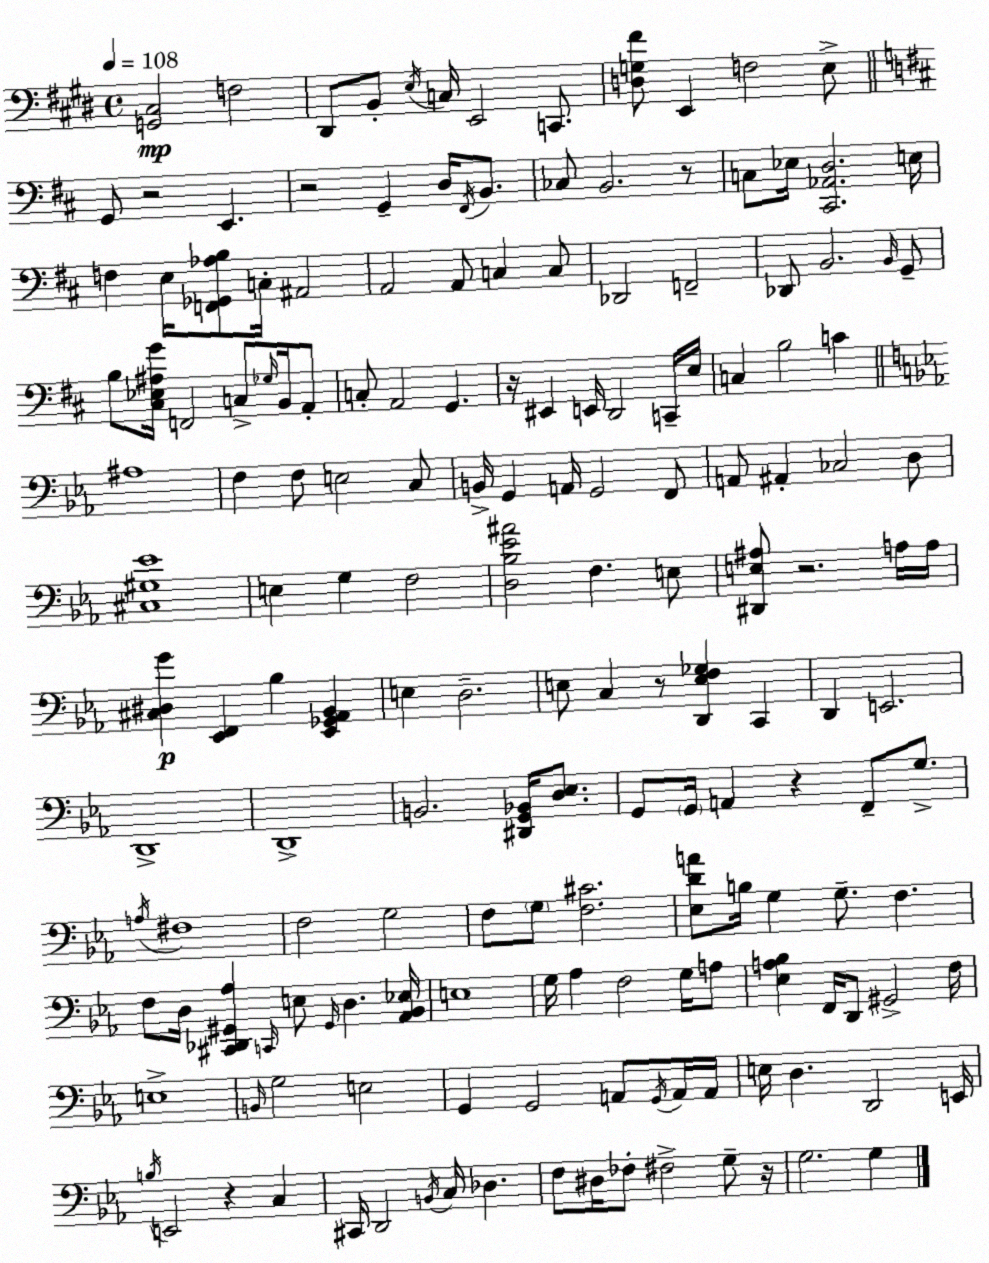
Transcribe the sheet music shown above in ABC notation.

X:1
T:
M:C
L:1/8
Q:1/4=108
K:E clef=bass
!mp![=G,,C,]4 =F,4 | D,, .B,, {/E,/2} =C,/2 E,,4 =C,,3/2 | [=D,=G,F] E,,2 =F,4 !accent!E, ||
K:Bm clef=bass
G,, z4 E,,3 | z4 !tenuto!G,,2 D,/2 {/F,,/2} B,,3/2 | _C, B,,6 z | =C, _E,/2 [^C,,_A,,D,]6 =E,/2 |
=F,2 E,/2 [=F,,_G,,_A,B,] .=C,/2 ^A,,4 | A,,4 A,, =C,2 =C, | _D,,4 !tenuto!=F,,4 | _D,, B,,6 {B,,/2} !tenuto!G,, |
B, [C,_E,^A,G]/2 =F,,4 !accent!=C, {_G,/2} B,,/2 .=A,, | .=C, A,,4 G,,3 | z/2 ^E,,2 =E,,/2 D,,4 !tenuto!=C,,/2 =E,/2 | =C,2 B,4 =C2 ||
K:Eb clef=bass
^A,8 | F,2 F, =E,4 C, | !accent!=B,,/2 G,,2 =A,,/2 G,,4 F,, | =A,, .^A,,2 _C,4 D, |
[^C,^G,E]8 | =E,2 G,2 F,4 | [D,B,E^A]4 F,3 =E, | [^D,,=E,^A,] z6 =A,/2 =A,/2 |
!p![^C,^D,G]2 [E,,F,,]2 B,2 [E,,_G,,A,,B,,]2 | =E,2 !tenuto!D,6 | =E, C,2 z [D,,=E,F,_G,]2 C,,2 | D,,2 =E,,6 |
!accent!D,,8 | !accent!D,,8 | =B,,6 [^D,,G,,_B,,]/2 [=D,E,]3/2 | G,, G,,/2 =A,,2 z2 !tenuto!F,, !accent!G,3/2 |
{/=A,/2} ^F,8 | F,4 G,4 | F, G, [F,^C]6 | [E,D=A] =B,/2 G,2 !tenuto!G,3/2 F,3 |
F, D,/2 [^C,,_D,,^G,,A,]2 {=C,,/2} =E, {^G,,/2} =D,3 [A,,B,,_E,]/2 | =E,8 | G,/2 A,2 F,4 G,/2 =A, | [E,=A,B,]2 F,,/2 D,, !accent!^G,,4 F,/2 |
!accent!=E,8 | {=B,,/2} G,4 =E,4 | G,,2 G,,4 =A,, {/G,,/2} =A,,/2 =A,,/2 | =E,/2 D,3 D,,4 =E,,/2 |
{/=B,/2} =E,,4 z2 C,2 | ^C,,/2 D,,4 {/=B,,/2} =C,/2 _D,3 | F, ^D,/2 ._F, !accent!^F,4 !tenuto!G, z/2 | G,6 G,2 |]